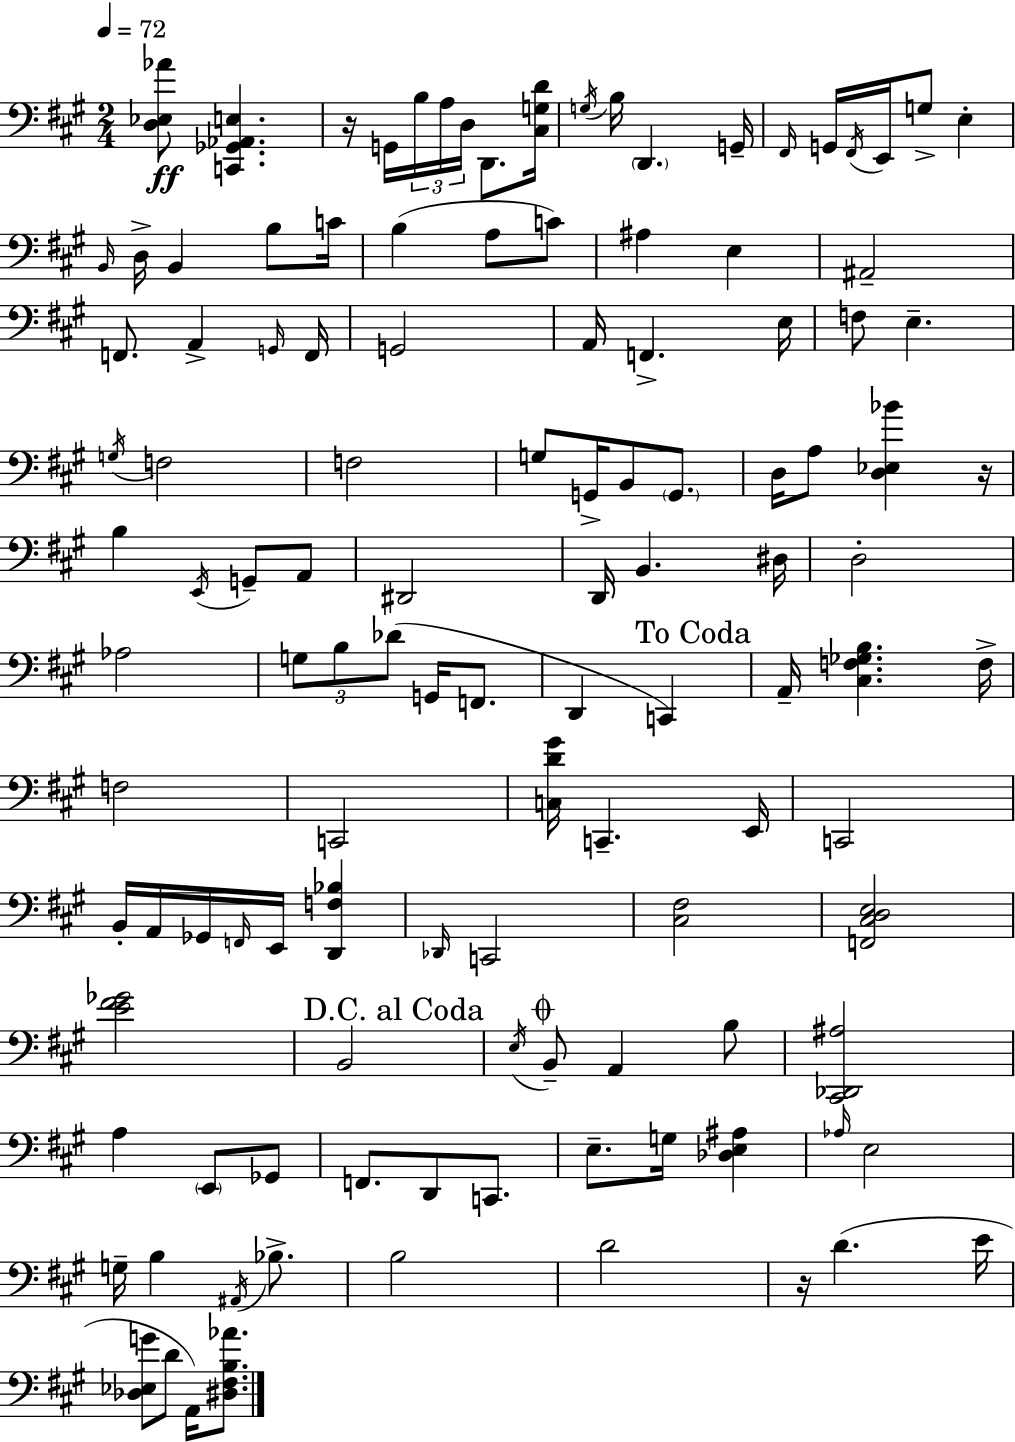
[D3,Eb3,Ab4]/e [C2,Gb2,Ab2,E3]/q. R/s G2/s 3(B3/s A3/s D3/s) D2/e. [C#3,G3,D4]/s {G3/s} B3/s D2/q. G2/s {F#2/s} G2/s {F#2/s} E2/s G3/e E3/q {B2/s} D3/s B2/q B3/e C4/s B3/q A3/e C4/e A#3/q E3/q A#2/h F2/e. A2/q {G2/s} F2/s G2/h A2/s F2/q. E3/s F3/e E3/q. {G3/s} F3/h F3/h G3/e G2/s B2/e G2/e. D3/s A3/e [D3,Eb3,Bb4]/q R/s B3/q {E2/s} G2/e A2/e D#2/h D2/s B2/q. D#3/s D3/h Ab3/h 3(G3/e B3/e Db4/e) G2/s F2/e. D2/q C2/q A2/s [C#3,F3,Gb3,B3]/q. F3/s F3/h C2/h [C3,D4,G#4]/s C2/q. E2/s C2/h B2/s A2/s Gb2/s {F2/s} E2/s [D2,F3,Bb3]/q {Db2/s} C2/h [C#3,F#3]/h [F2,C#3,D3,E3]/h [E4,F#4,Gb4]/h B2/h {E3/s} B2/e A2/q B3/e [C#2,Db2,A#3]/h A3/q E2/e Gb2/e F2/e. D2/e C2/e. E3/e. G3/s [Db3,E3,A#3]/q {Ab3/s} E3/h G3/s B3/q {A#2/s} Bb3/e. B3/h D4/h R/s D4/q. E4/s [Db3,Eb3,G4]/e D4/e A2/s [D#3,F#3,B3,Ab4]/e.